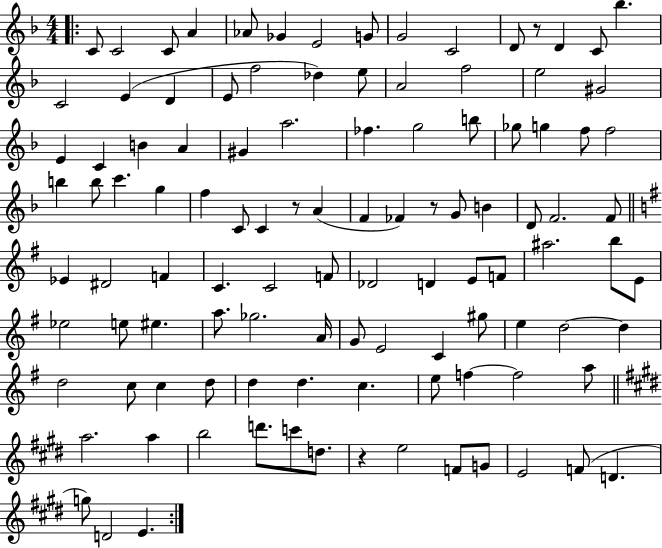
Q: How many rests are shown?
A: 4